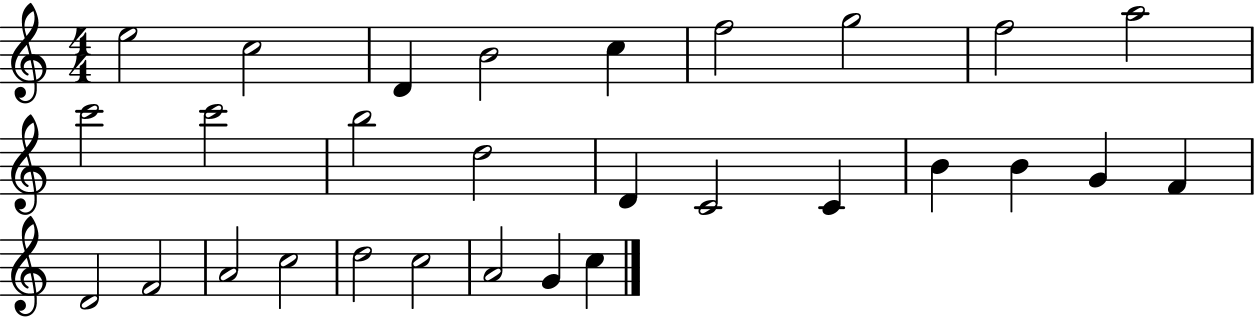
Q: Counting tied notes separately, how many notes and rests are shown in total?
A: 29